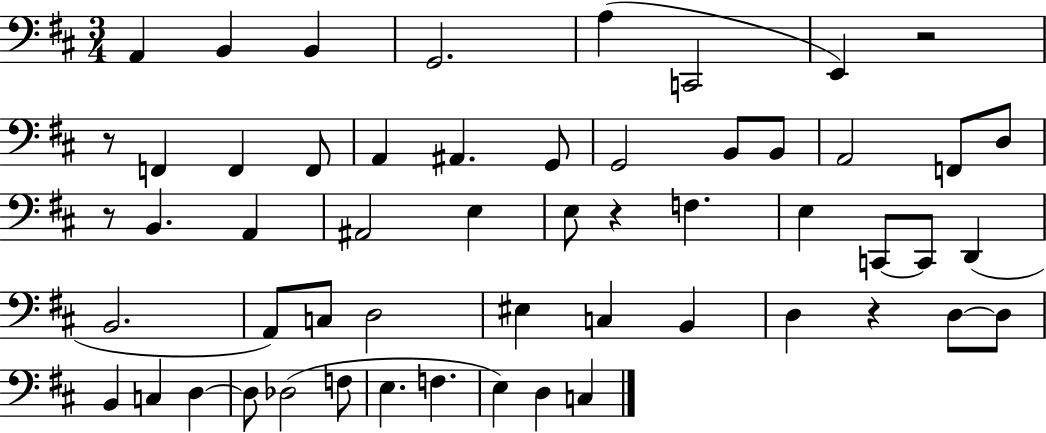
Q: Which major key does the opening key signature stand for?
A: D major